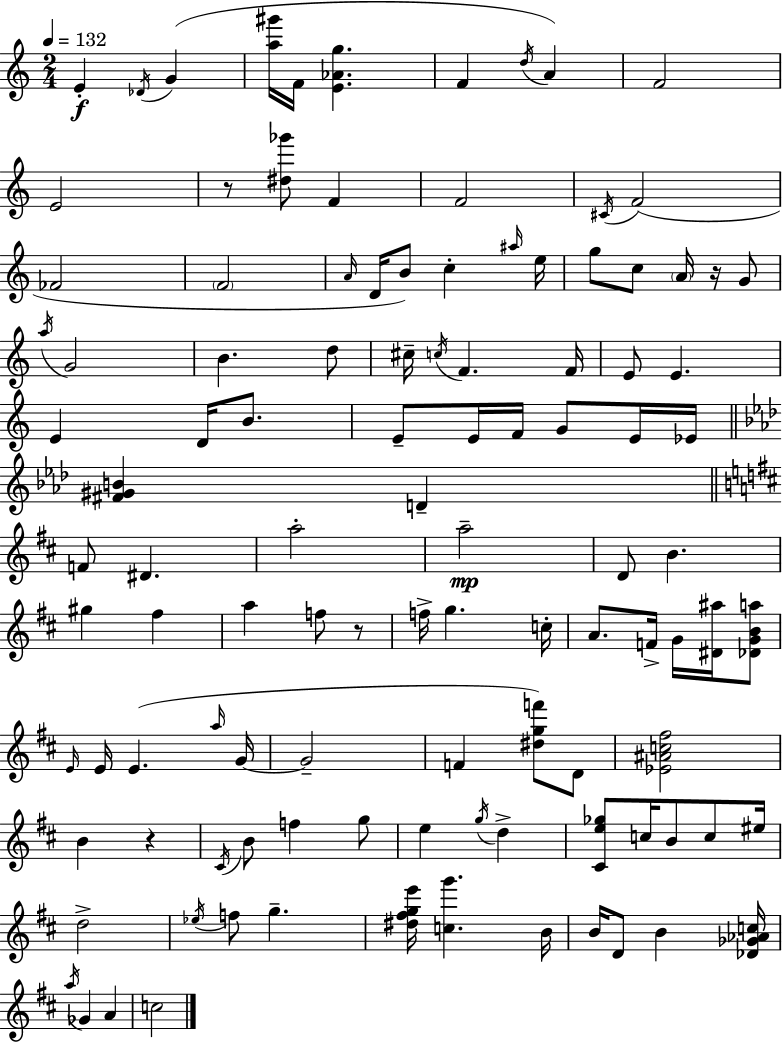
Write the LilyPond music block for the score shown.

{
  \clef treble
  \numericTimeSignature
  \time 2/4
  \key a \minor
  \tempo 4 = 132
  e'4-.\f \acciaccatura { des'16 } g'4( | <a'' gis'''>16 f'16 <e' aes' g''>4. | f'4 \acciaccatura { d''16 }) a'4 | f'2 | \break e'2 | r8 <dis'' ges'''>8 f'4 | f'2 | \acciaccatura { cis'16 } f'2( | \break fes'2 | \parenthesize f'2 | \grace { a'16 } d'16 b'8) c''4-. \grace { ais''16 } e''16 | g''8 c''8 \parenthesize a'16 r16 g'8 | \break \acciaccatura { a''16 } g'2 | b'4. d''8 | cis''16-- \acciaccatura { c''16 } f'4. f'16 | e'8 e'4. | \break e'4 d'16 b'8. | e'8-- e'16 f'16 g'8 e'16 ees'16 | \bar "||" \break \key aes \major <fis' gis' b'>4 d'4-- | \bar "||" \break \key d \major f'8 dis'4. | a''2-. | a''2--\mp | d'8 b'4. | \break gis''4 fis''4 | a''4 f''8 r8 | f''16-> g''4. c''16-. | a'8. f'16-> g'16 <dis' ais''>16 <des' g' b' a''>8 | \break \grace { e'16 } e'16 e'4.( \grace { a''16 } g'16~ | g'2-- | f'4 <dis'' g'' f'''>8) d'8 | <ees' ais' c'' fis''>2 | \break b'4 r4 | \acciaccatura { cis'16 } b'8 f''4 g''8 | e''4 \acciaccatura { g''16 } d''4-> | <cis' e'' ges''>8 c''16 b'8 c''8 eis''16 | \break d''2-> | \acciaccatura { ees''16 } f''8 g''4.-- | <dis'' fis'' g'' e'''>16 <c'' g'''>4. b'16 | b'16 d'8 b'4 <des' ges' aes' c''>16 | \break \acciaccatura { a''16 } ges'4 a'4 | c''2 | \bar "|."
}